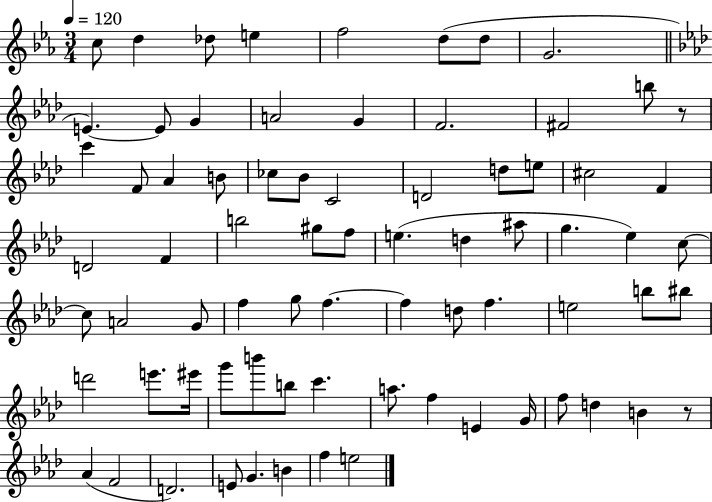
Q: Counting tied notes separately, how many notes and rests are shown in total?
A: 75